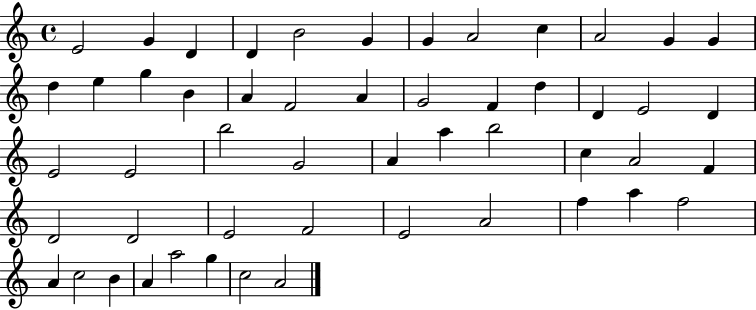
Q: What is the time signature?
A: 4/4